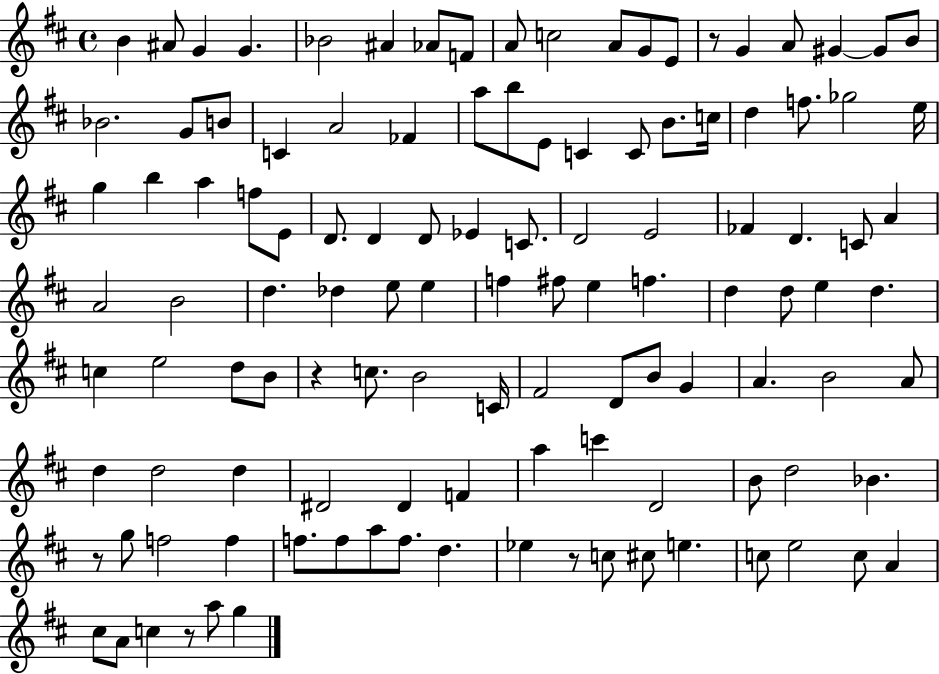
X:1
T:
M:C
L:1/8
K:D
B2 ^A G2 G3 | _B4 ^A2 _A =F | A =c4 A G E | z G2 A ^G2- ^G B |
_B6 G =B | =C2 A4 _F2 | a b E =C2 =C B3/2 =c/2 | d2 =f3/2 _g4 e/2 |
g2 b2 a2 =f E | D3/2 D2 D _E2 =C3/2 | D4 E4 | _F2 D3 =C A2 |
A4 B4 | d3 _d2 e e2 | =f2 ^f e2 =f3 | d2 d e2 d3 |
=c2 e4 d B | z2 =c3/2 B4 =C/2 | F4 D B G2 | A3 B4 A |
d2 d4 d2 | ^D4 ^D2 =F2 | a2 =c'2 D4 | B d4 _B3 |
z g =f4 =f2 | =f3/2 =f a =f3/2 d3 | _e2 z =c ^c =e3 | =c e4 =c A2 |
c A =c2 z a g2 |]